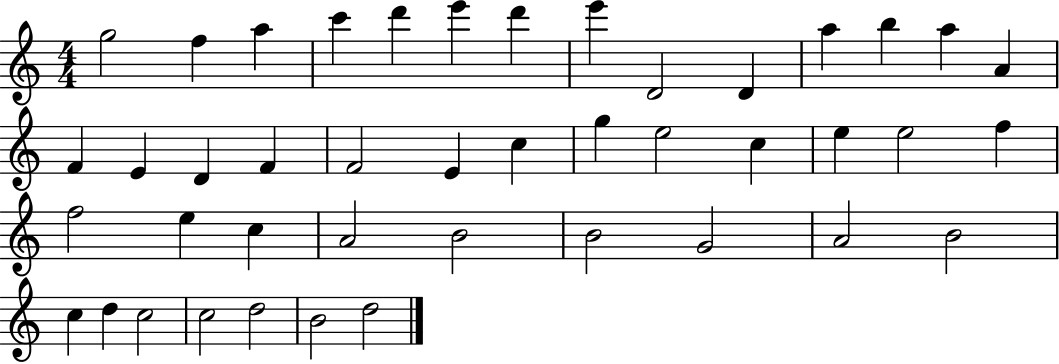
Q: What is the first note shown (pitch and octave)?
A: G5